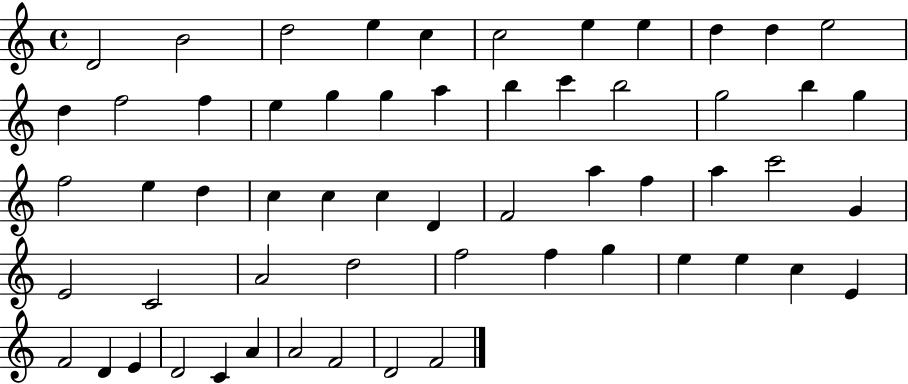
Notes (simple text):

D4/h B4/h D5/h E5/q C5/q C5/h E5/q E5/q D5/q D5/q E5/h D5/q F5/h F5/q E5/q G5/q G5/q A5/q B5/q C6/q B5/h G5/h B5/q G5/q F5/h E5/q D5/q C5/q C5/q C5/q D4/q F4/h A5/q F5/q A5/q C6/h G4/q E4/h C4/h A4/h D5/h F5/h F5/q G5/q E5/q E5/q C5/q E4/q F4/h D4/q E4/q D4/h C4/q A4/q A4/h F4/h D4/h F4/h